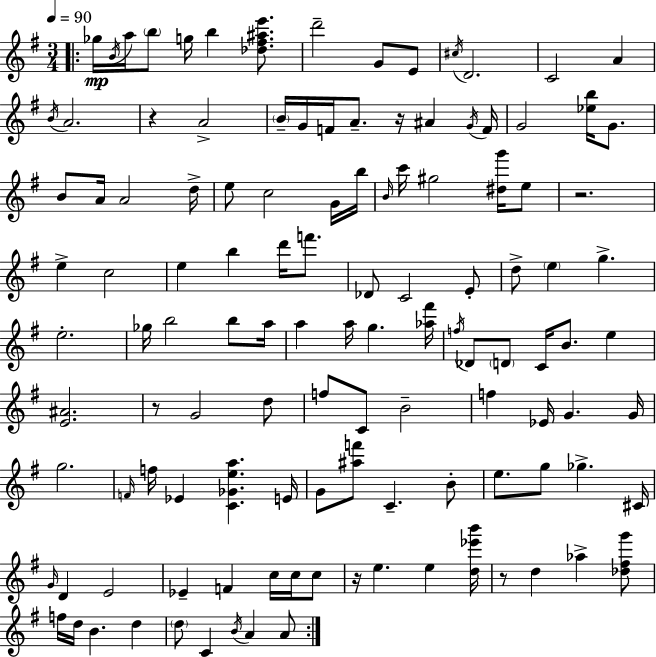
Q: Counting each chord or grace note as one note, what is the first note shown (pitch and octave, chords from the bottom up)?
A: Gb5